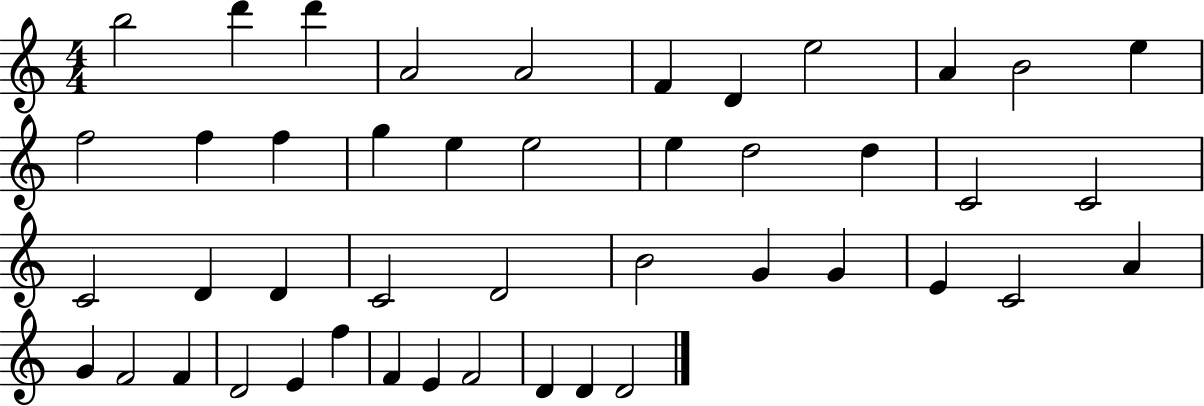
X:1
T:
M:4/4
L:1/8
K:C
b4 d'2 d'2 | A4 A4 | F2 D2 e4 | A2 B4 e2 |
f4 f2 f2 | g2 e2 e4 | e2 d4 d2 | C4 C4 |
C4 D2 D2 | C4 D4 | B4 G2 G2 | E2 C4 A2 |
G2 F4 F2 | D4 E2 f2 | F2 E2 F4 | D2 D2 D4 |]